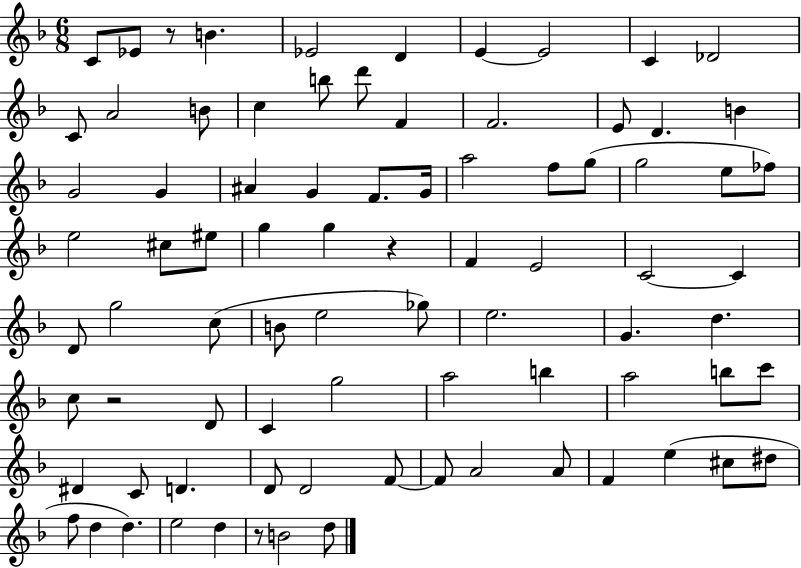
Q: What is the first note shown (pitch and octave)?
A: C4